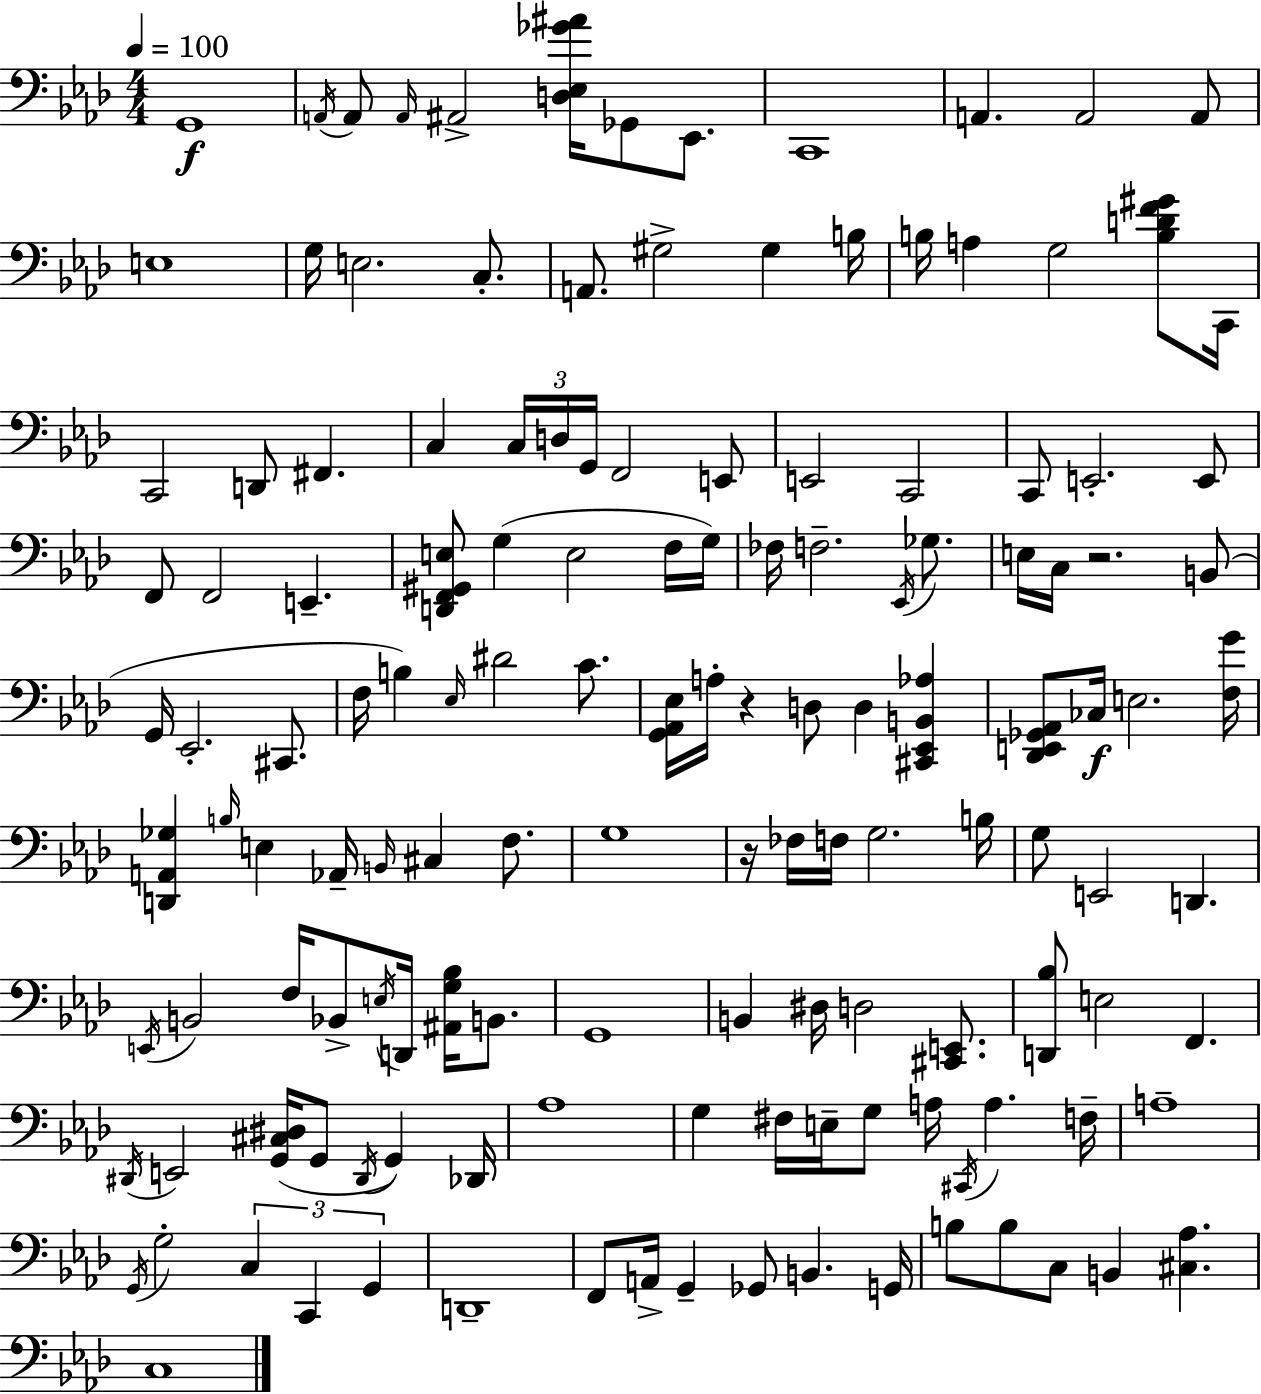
X:1
T:
M:4/4
L:1/8
Q:1/4=100
K:Ab clef=bass
!f!G,,8 | {/=A,,/2} =A,, {=A,,/2} !accent!^A,,4 [=D,E,_G^A]/2 _G,, E,,3/2 | C,,8 | =A,,3 =A,,4 =A,, |
=E,8 | G,/2 =E,6 .C,3/2 | =A,,3/2 !accent!^G,4 ^G,2 =B,/2 | =B,/2 =A,2 G,4 [=B,=DF^G] C,,/2 |
C,,4 =D,, ^F,,3 | C,2 (3C,/2 =D,/2 G,,/2 F,,4 =E,, | =E,,4 C,,4 | C,, .=E,,6 =E,, |
F,, F,,4 !tenuto!=E,,3 | [=D,,F,,^G,,=E,] (=G,2 =E,4 F,/2 =G,/2) | _F,/2 !tenuto!=F,6 {/E,,/2} _G,3/2 | =E,/2 C,/2 z6 (=B,, |
G,,/2 .E,,6 ^C,,3/2 | F,/2 =B,2) {E,/2} ^D4 C3/2 | [G,,A,,E,]/2 .=A,/2 z2 =D, =D,2 [^C,,E,,=B,,_A,]2 | [D,,=E,,_G,,A,,] !f!_C,/2 =E,6 [F,=G]/2 |
[=D,,=A,,_G,]2 {=B,/2} =E,2 !tenuto!_A,,/2 {=B,,/2} ^C,2 F,3/2 | G,8 | z/2 _F,/2 =F,/2 G,6 =B,/2 | G, =E,,4 =D,,3 |
{/=E,,/2} =B,,4 F,/2 !accent!_B,, {/=E,/2} =D,,/2 [^A,,G,_B,]/2 =B,,3/2 | G,,8 | =B,,2 ^D,/2 =D,4 [^C,,=E,,]3/2 | [=D,,B,] =E,4 F,,3 |
{/^D,,/2} =E,,4 ([G,,^C,^D,]/2 G,, {/^D,,/2} G,,2) _D,,/2 | A,8 | G,2 ^F,/2 !tenuto!=E,/2 G, =A,/2 {/^C,,/2} =A,3 !tenuto!=F,/2 | !tenuto!=A,8 |
{/G,,/2} .G,4 (3C,2 C,,2 G,,2 | !tenuto!=D,,8 | F,, !accent!=A,,/2 !tenuto!G,,2 _G,, =B,,3 =G,,/2 | =B, =B, C, =B,,2 [^C,A,]3 |
C,8 |]